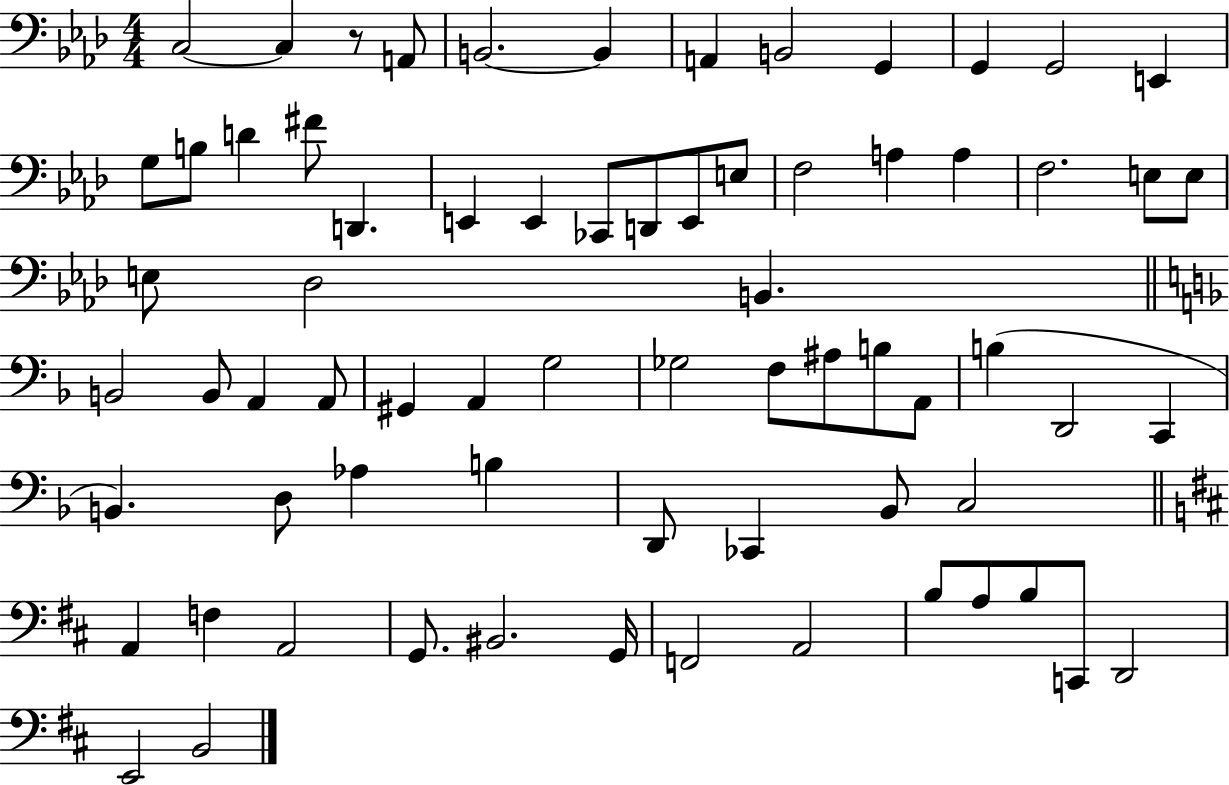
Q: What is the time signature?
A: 4/4